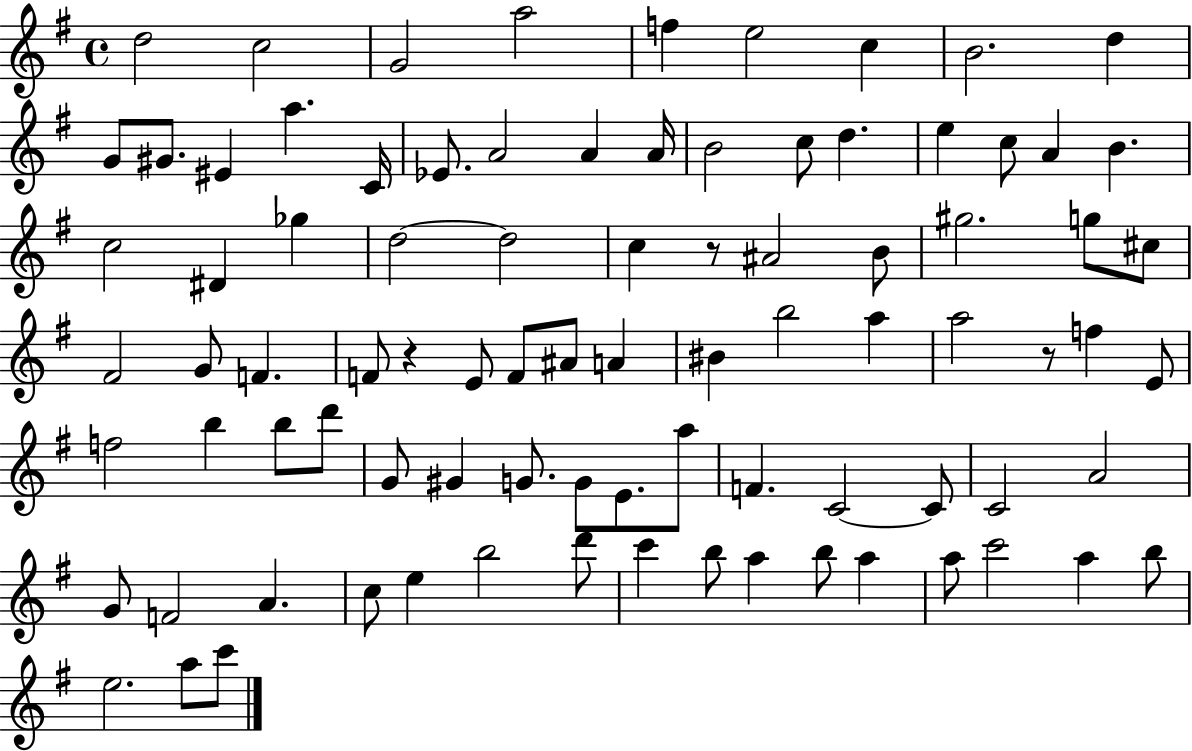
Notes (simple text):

D5/h C5/h G4/h A5/h F5/q E5/h C5/q B4/h. D5/q G4/e G#4/e. E#4/q A5/q. C4/s Eb4/e. A4/h A4/q A4/s B4/h C5/e D5/q. E5/q C5/e A4/q B4/q. C5/h D#4/q Gb5/q D5/h D5/h C5/q R/e A#4/h B4/e G#5/h. G5/e C#5/e F#4/h G4/e F4/q. F4/e R/q E4/e F4/e A#4/e A4/q B#4/q B5/h A5/q A5/h R/e F5/q E4/e F5/h B5/q B5/e D6/e G4/e G#4/q G4/e. G4/e E4/e. A5/e F4/q. C4/h C4/e C4/h A4/h G4/e F4/h A4/q. C5/e E5/q B5/h D6/e C6/q B5/e A5/q B5/e A5/q A5/e C6/h A5/q B5/e E5/h. A5/e C6/e